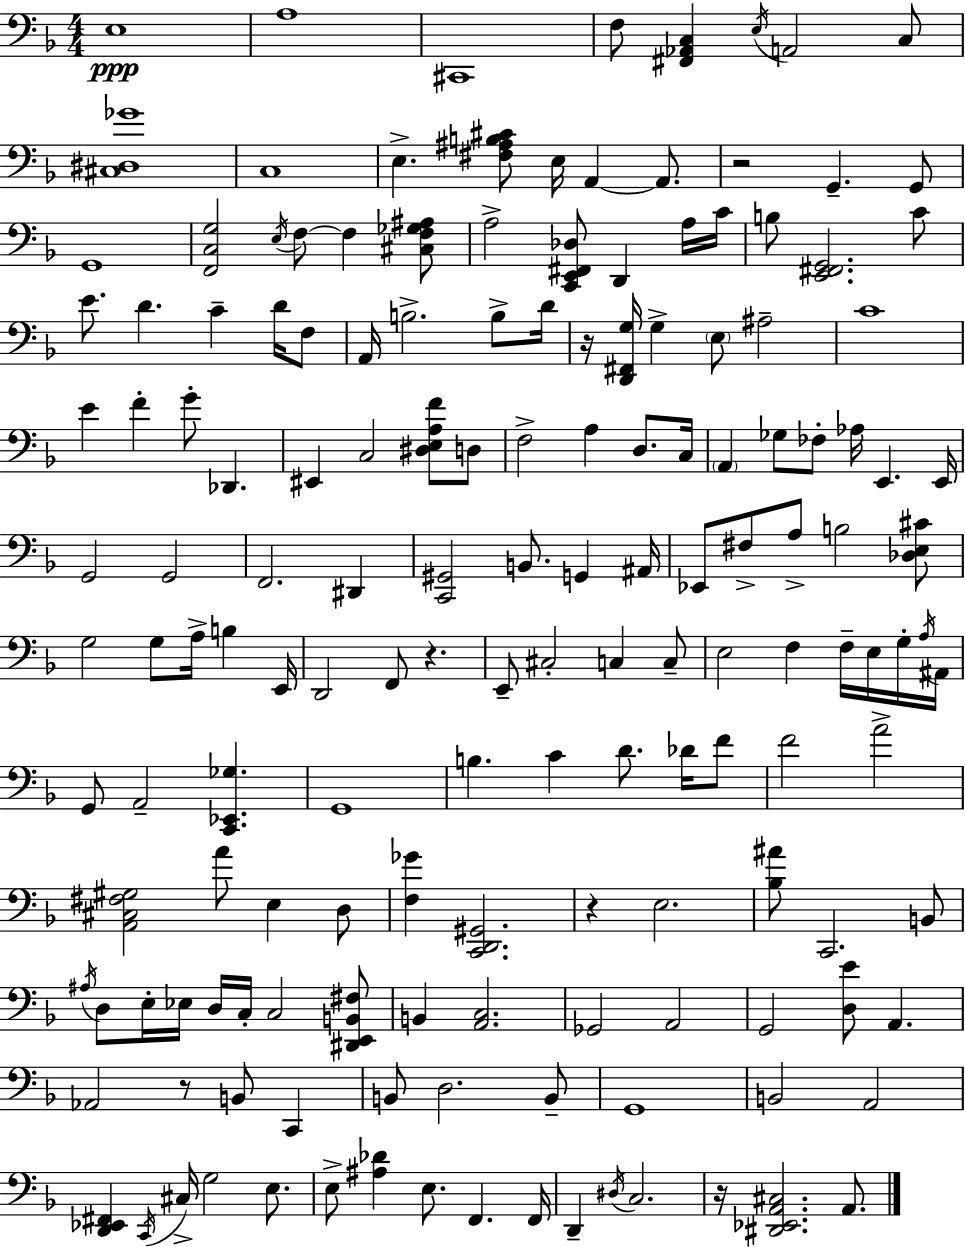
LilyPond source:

{
  \clef bass
  \numericTimeSignature
  \time 4/4
  \key d \minor
  e1\ppp | a1 | cis,1 | f8 <fis, aes, c>4 \acciaccatura { e16 } a,2 c8 | \break <cis dis ges'>1 | c1 | e4.-> <fis ais b cis'>8 e16 a,4~ a,8. | r2 g,4.-- g,8 | \break g,1 | <f, c g>2 \acciaccatura { e16 } f8~ f4 <cis f ges ais>8 | a2-> <c, e, fis, des>8 d,4 a16 c'16 | b8 <e, fis, g,>2. c'8 | \break e'8. d'4. c'4-- d'16 f8 | a,16 b2.-> b8-> d'16 | r16 <d, fis, g>16 g4-> \parenthesize e8 ais2-- | c'1 | \break e'4 f'4-. g'8-. des,4. | eis,4 c2 <dis e a f'>8 d8 | f2-> a4 d8. c16 | \parenthesize a,4 ges8 fes8-. aes16 e,4. e,16 | \break g,2 g,2 | f,2. dis,4 | <c, gis,>2 b,8. g,4 ais,16 | ees,8 fis8-> a8-> b2 <des e cis'>8 | \break g2 g8 a16-> b4 e,16 | d,2 f,8 r4. | e,8-- cis2-. c4 c8-- | e2 f4 f16-- e16 g16-. \acciaccatura { a16 } ais,16 | \break g,8 a,2-- <c, ees, ges>4. | g,1 | b4. c'4 d'8. des'16 f'8 | f'2 a'2-> | \break <a, cis fis gis>2 a'8 e4 d8 | <f ges'>4 <c, d, gis,>2. | r4 e2. | <bes ais'>8 c,2. b,8 | \break \acciaccatura { ais16 } d8 e16-. ees16 d16 c16-. c2 <dis, e, b, fis>8 | b,4 <a, c>2. | ges,2 a,2 | g,2 <d e'>8 a,4. | \break aes,2 r8 b,8 c,4 | b,8 d2. b,8-- | g,1 | b,2 a,2 | \break <d, ees, fis,>4 \acciaccatura { c,16 } cis16-> g2 e8. | e8-> <ais des'>4 e8. f,4. f,16 | d,4-- \acciaccatura { dis16 } c2. | r16 <dis, ees, a, cis>2. a,8. | \break \bar "|."
}